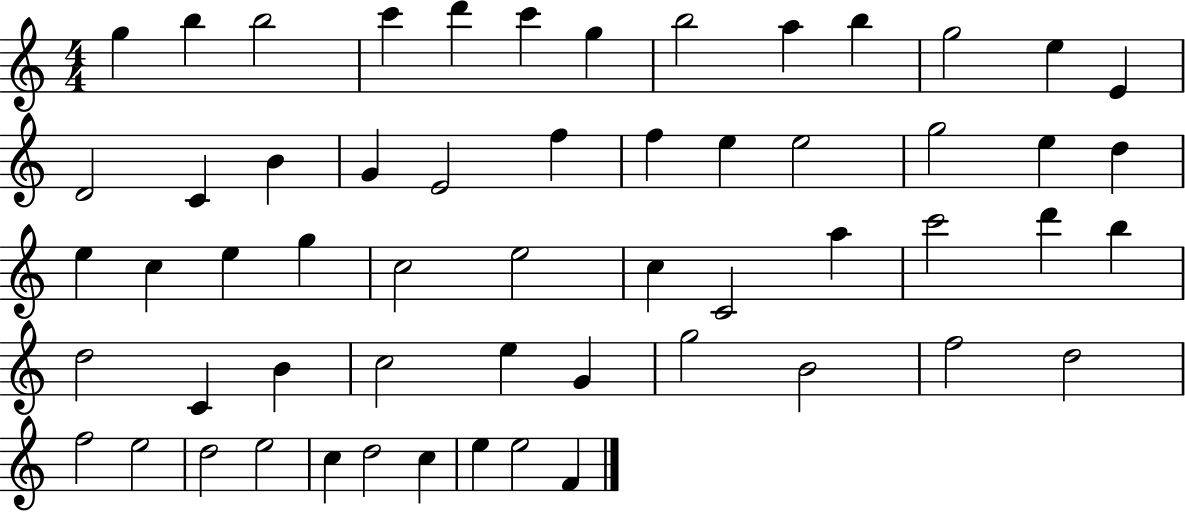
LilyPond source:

{
  \clef treble
  \numericTimeSignature
  \time 4/4
  \key c \major
  g''4 b''4 b''2 | c'''4 d'''4 c'''4 g''4 | b''2 a''4 b''4 | g''2 e''4 e'4 | \break d'2 c'4 b'4 | g'4 e'2 f''4 | f''4 e''4 e''2 | g''2 e''4 d''4 | \break e''4 c''4 e''4 g''4 | c''2 e''2 | c''4 c'2 a''4 | c'''2 d'''4 b''4 | \break d''2 c'4 b'4 | c''2 e''4 g'4 | g''2 b'2 | f''2 d''2 | \break f''2 e''2 | d''2 e''2 | c''4 d''2 c''4 | e''4 e''2 f'4 | \break \bar "|."
}